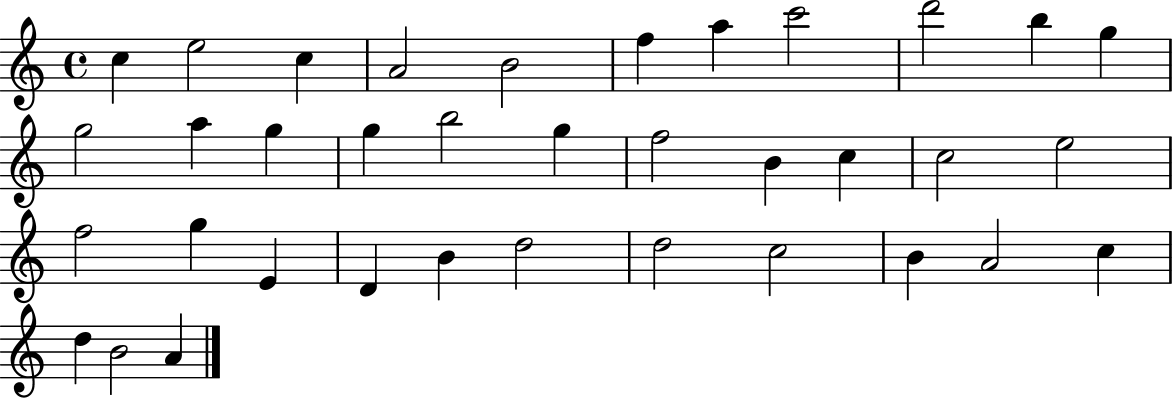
{
  \clef treble
  \time 4/4
  \defaultTimeSignature
  \key c \major
  c''4 e''2 c''4 | a'2 b'2 | f''4 a''4 c'''2 | d'''2 b''4 g''4 | \break g''2 a''4 g''4 | g''4 b''2 g''4 | f''2 b'4 c''4 | c''2 e''2 | \break f''2 g''4 e'4 | d'4 b'4 d''2 | d''2 c''2 | b'4 a'2 c''4 | \break d''4 b'2 a'4 | \bar "|."
}